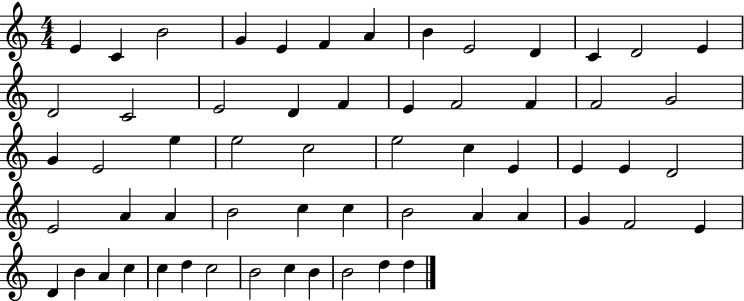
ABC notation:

X:1
T:
M:4/4
L:1/8
K:C
E2 C2 B4 | G2 E2 F2 A2 | B2 E4 D2 | C2 D4 E2 |
D4 C4 | E4 D2 F2 | E2 F4 F2 | F4 G4 |
G2 E4 e2 | e4 c4 | e4 c2 E2 | E2 E2 D4 |
E4 A2 A2 | B4 c2 c2 | B4 A2 A2 | G2 F4 E2 |
D2 B2 A2 c2 | c2 d2 c4 | B4 c2 B2 | B4 d2 d2 |]